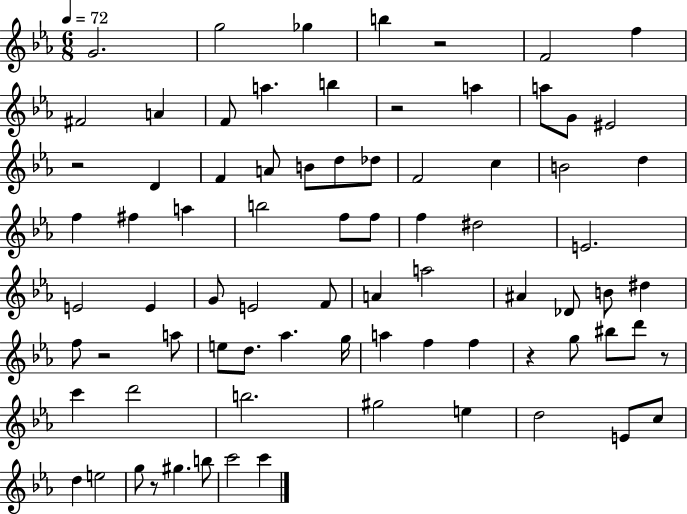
{
  \clef treble
  \numericTimeSignature
  \time 6/8
  \key ees \major
  \tempo 4 = 72
  g'2. | g''2 ges''4 | b''4 r2 | f'2 f''4 | \break fis'2 a'4 | f'8 a''4. b''4 | r2 a''4 | a''8 g'8 eis'2 | \break r2 d'4 | f'4 a'8 b'8 d''8 des''8 | f'2 c''4 | b'2 d''4 | \break f''4 fis''4 a''4 | b''2 f''8 f''8 | f''4 dis''2 | e'2. | \break e'2 e'4 | g'8 e'2 f'8 | a'4 a''2 | ais'4 des'8 b'8 dis''4 | \break f''8 r2 a''8 | e''8 d''8. aes''4. g''16 | a''4 f''4 f''4 | r4 g''8 bis''8 d'''8 r8 | \break c'''4 d'''2 | b''2. | gis''2 e''4 | d''2 e'8 c''8 | \break d''4 e''2 | g''8 r8 gis''4. b''8 | c'''2 c'''4 | \bar "|."
}